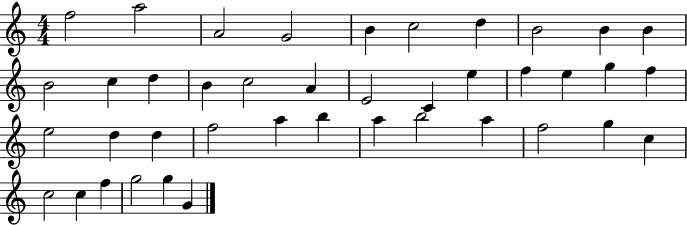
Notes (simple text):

F5/h A5/h A4/h G4/h B4/q C5/h D5/q B4/h B4/q B4/q B4/h C5/q D5/q B4/q C5/h A4/q E4/h C4/q E5/q F5/q E5/q G5/q F5/q E5/h D5/q D5/q F5/h A5/q B5/q A5/q B5/h A5/q F5/h G5/q C5/q C5/h C5/q F5/q G5/h G5/q G4/q